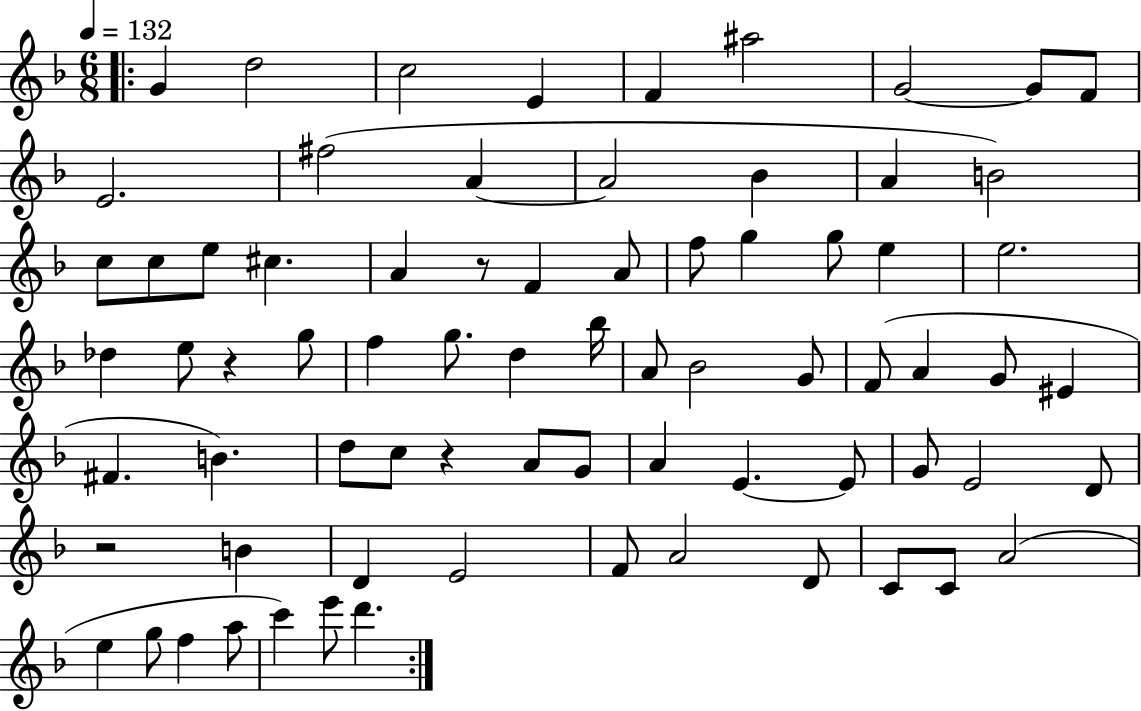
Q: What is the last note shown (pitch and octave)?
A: D6